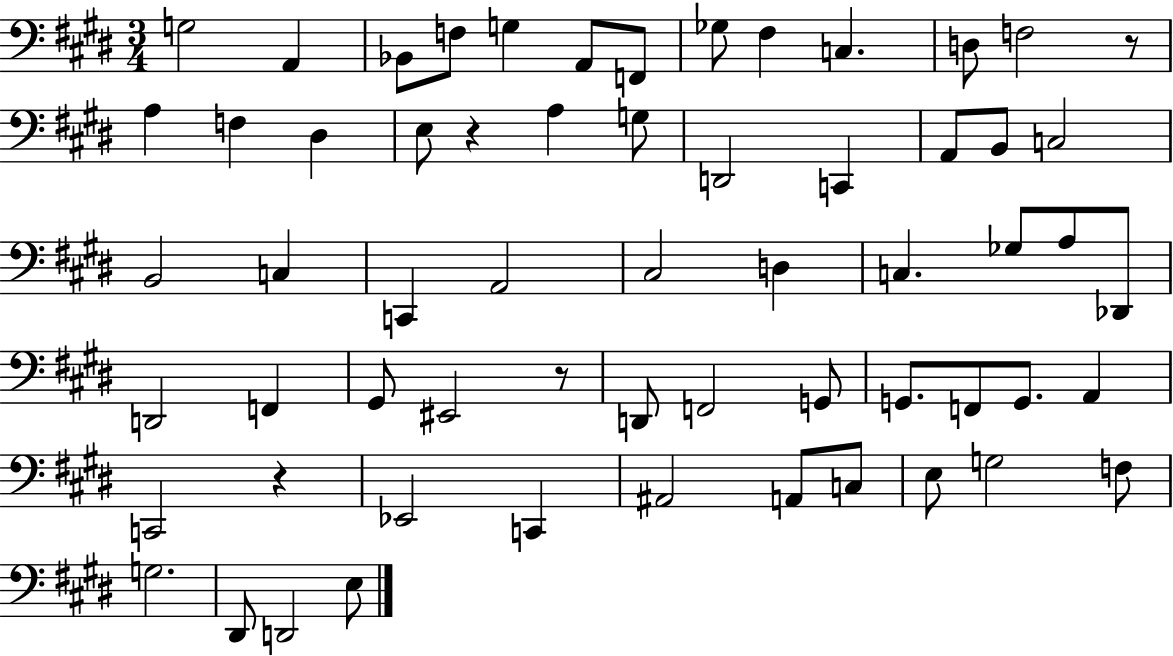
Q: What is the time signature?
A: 3/4